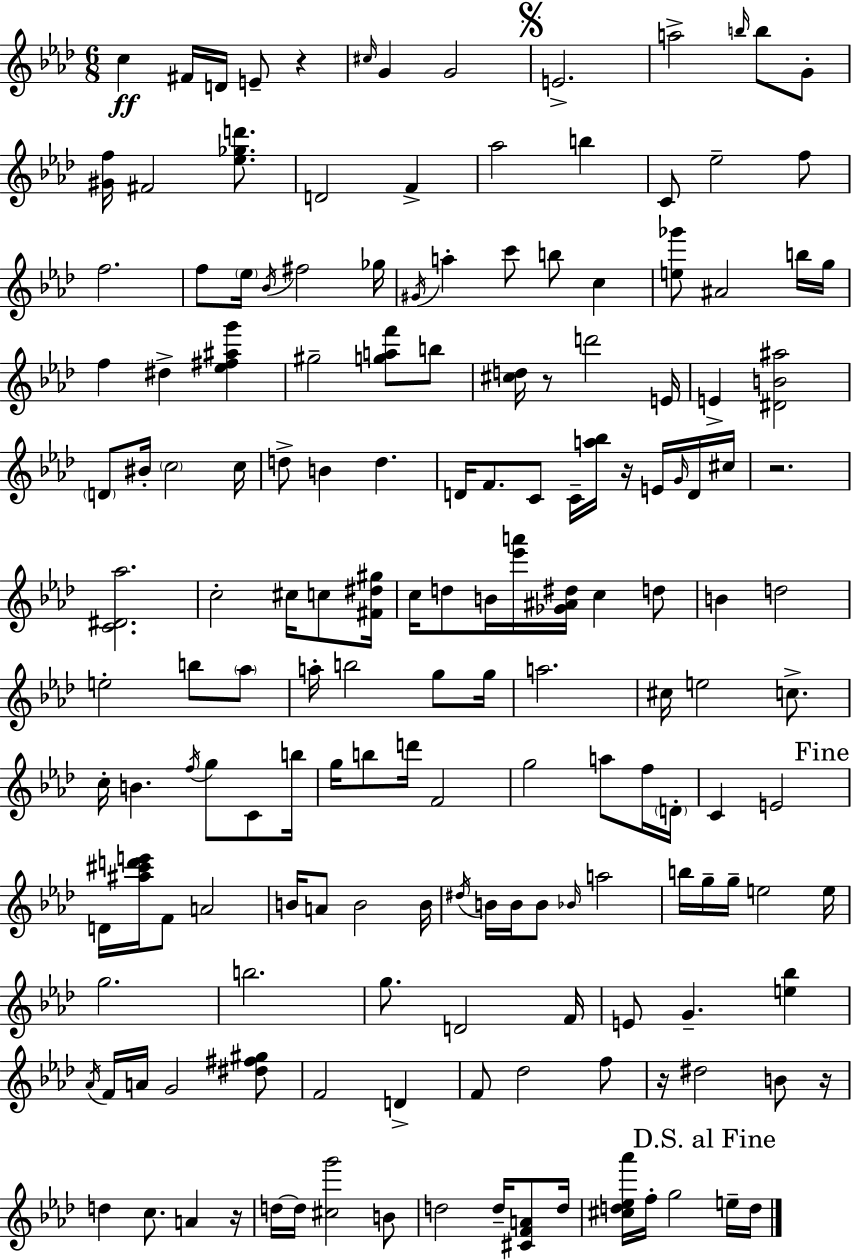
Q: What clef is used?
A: treble